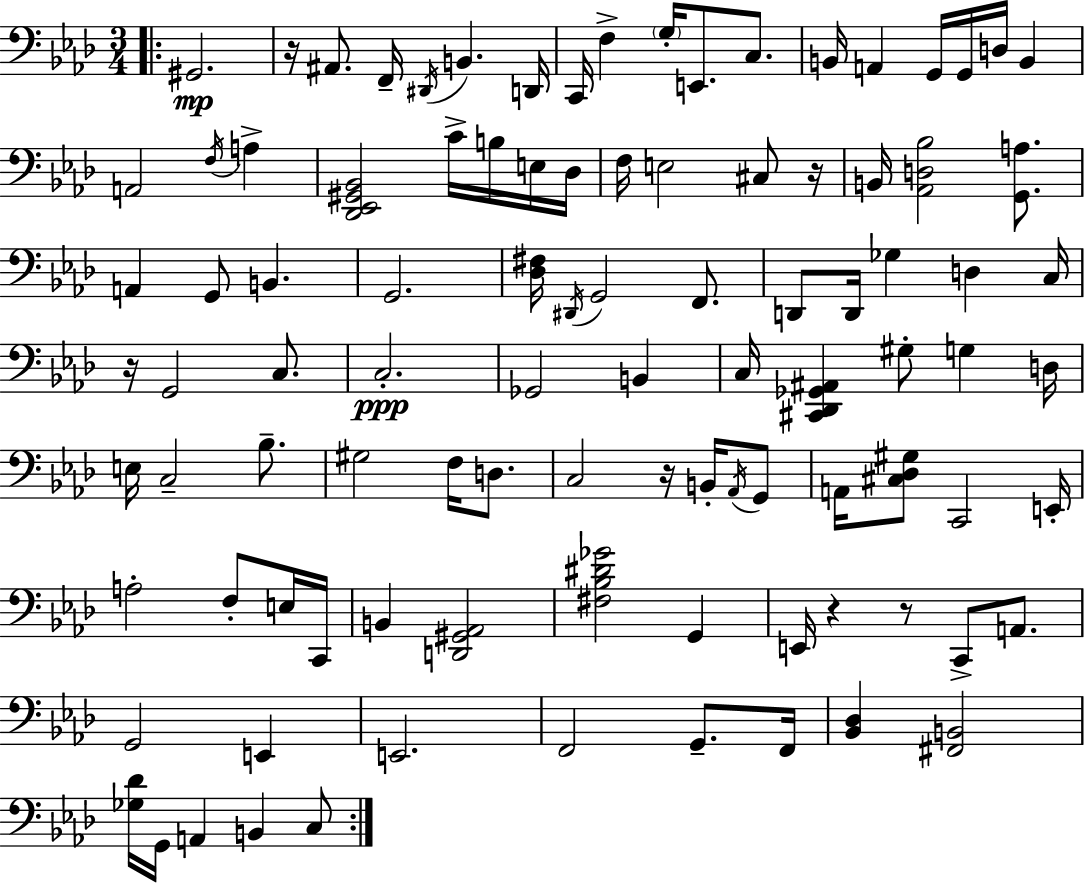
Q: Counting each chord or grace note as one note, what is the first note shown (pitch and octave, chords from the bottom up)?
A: G#2